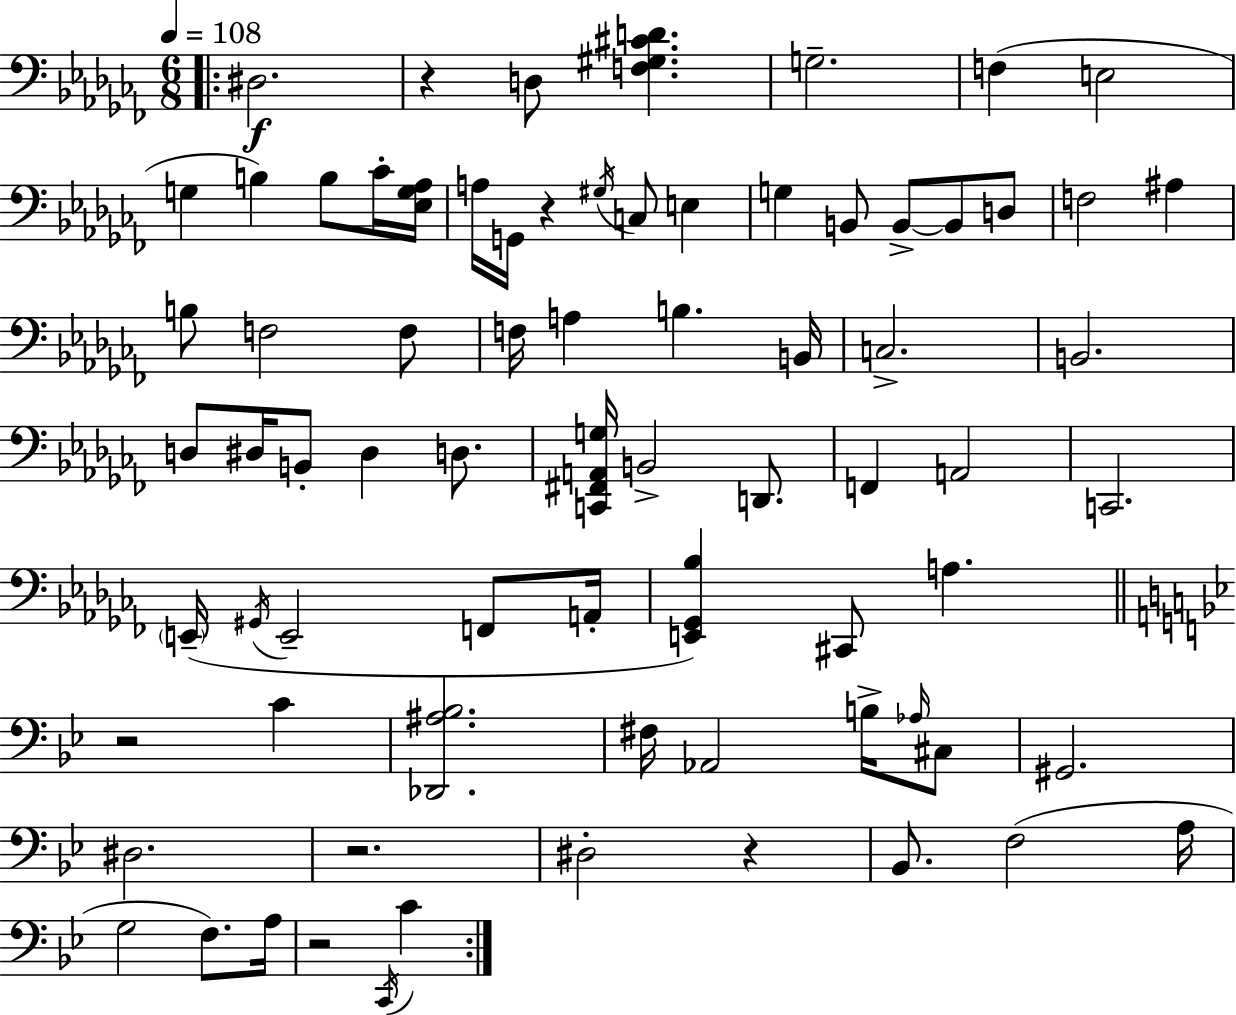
{
  \clef bass
  \numericTimeSignature
  \time 6/8
  \key aes \minor
  \tempo 4 = 108
  \repeat volta 2 { \bar ".|:" dis2.\f | r4 d8 <f gis cis' d'>4. | g2.-- | f4( e2 | \break g4 b4) b8 ces'16-. <ees g aes>16 | a16 g,16 r4 \acciaccatura { gis16 } c8 e4 | g4 b,8 b,8->~ b,8 d8 | f2 ais4 | \break b8 f2 f8 | f16 a4 b4. b,16 | c2.-> | b,2. | \break d8 dis16 b,8-. dis4 d8. | <c, fis, a, g>16 b,2-> d,8. | f,4 a,2 | c,2. | \break \parenthesize e,16--( \acciaccatura { gis,16 } e,2-- f,8 a,16-. | <e, ges, bes>4) cis,8 a4. | \bar "||" \break \key g \minor r2 c'4 | <des, ais bes>2. | fis16 aes,2 b16-> \grace { aes16 } cis8 | gis,2. | \break dis2. | r2. | dis2-. r4 | bes,8. f2( a16 | \break g2 f8.) a16 | r2 \acciaccatura { c,16 } c'4 | }
}